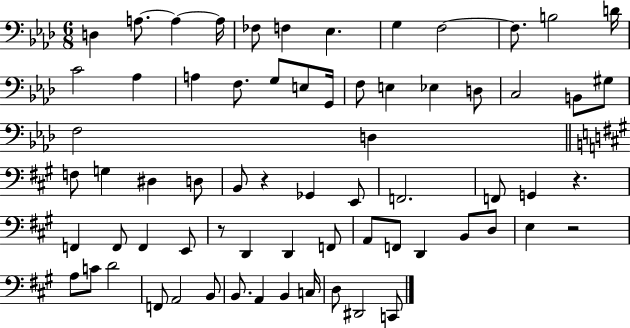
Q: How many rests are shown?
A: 4